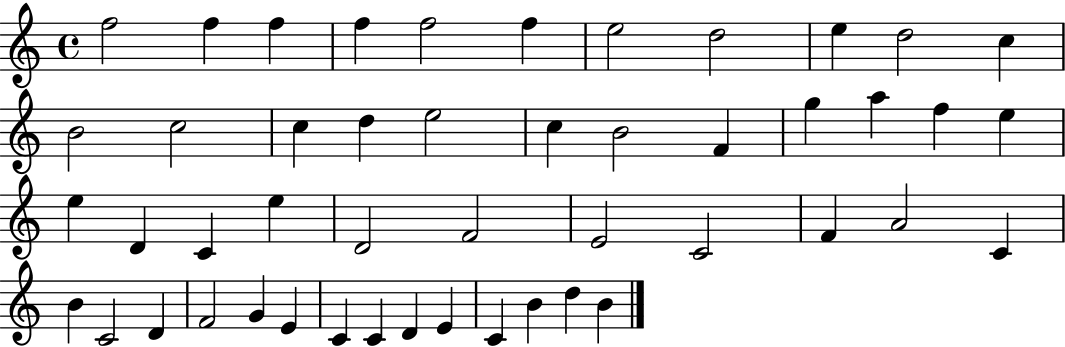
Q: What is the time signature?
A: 4/4